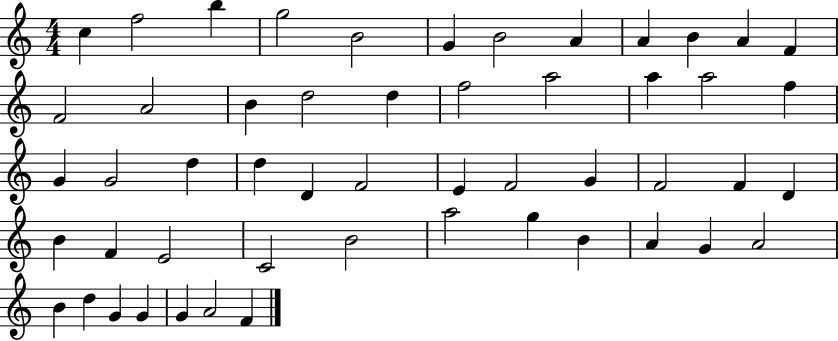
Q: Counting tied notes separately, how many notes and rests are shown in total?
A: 52